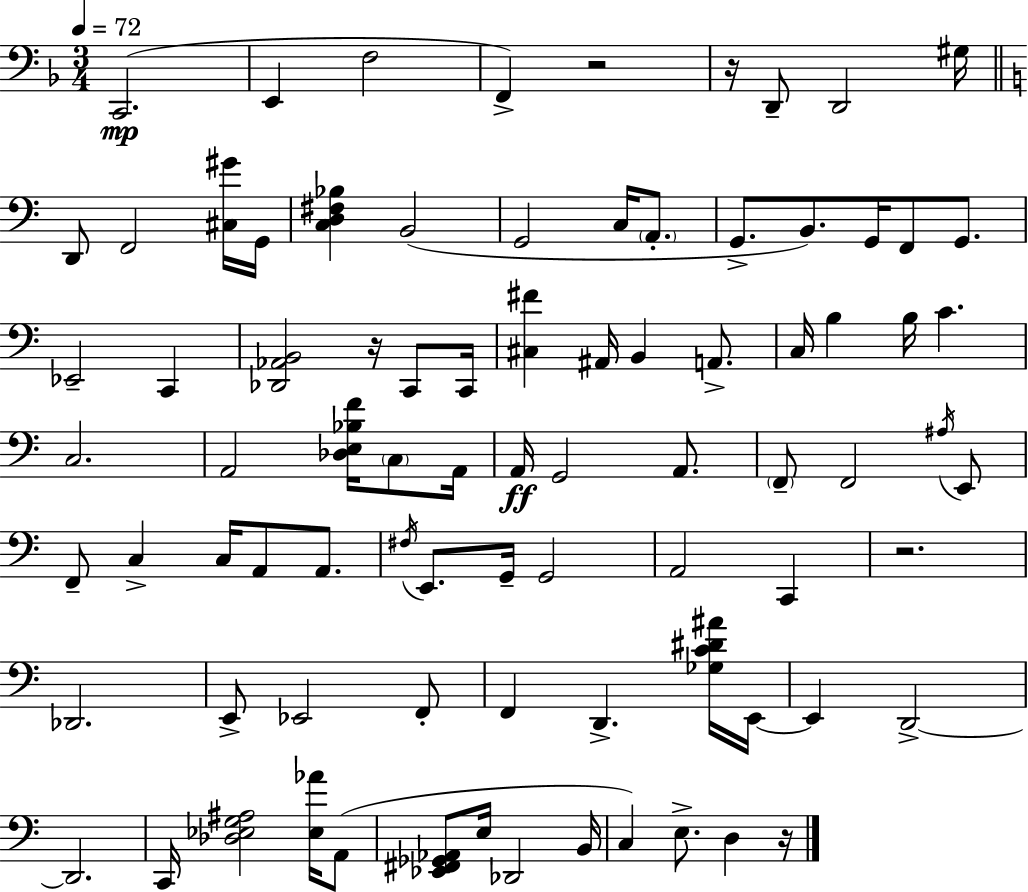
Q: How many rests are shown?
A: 5